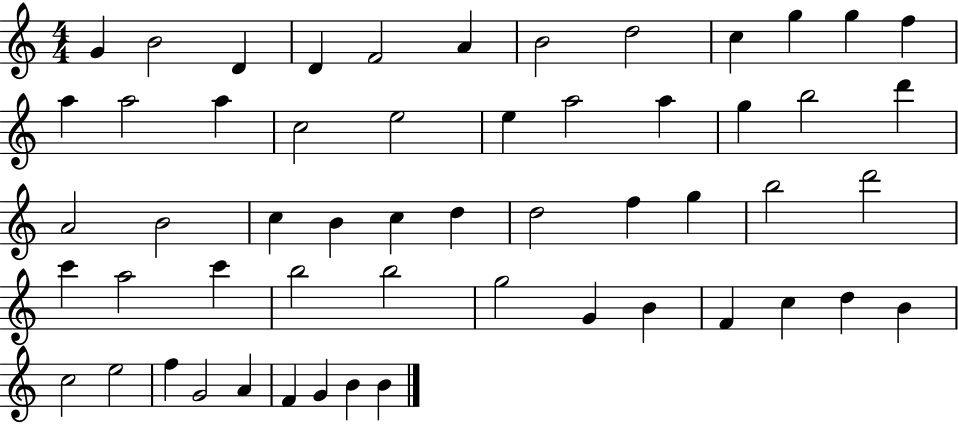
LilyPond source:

{
  \clef treble
  \numericTimeSignature
  \time 4/4
  \key c \major
  g'4 b'2 d'4 | d'4 f'2 a'4 | b'2 d''2 | c''4 g''4 g''4 f''4 | \break a''4 a''2 a''4 | c''2 e''2 | e''4 a''2 a''4 | g''4 b''2 d'''4 | \break a'2 b'2 | c''4 b'4 c''4 d''4 | d''2 f''4 g''4 | b''2 d'''2 | \break c'''4 a''2 c'''4 | b''2 b''2 | g''2 g'4 b'4 | f'4 c''4 d''4 b'4 | \break c''2 e''2 | f''4 g'2 a'4 | f'4 g'4 b'4 b'4 | \bar "|."
}